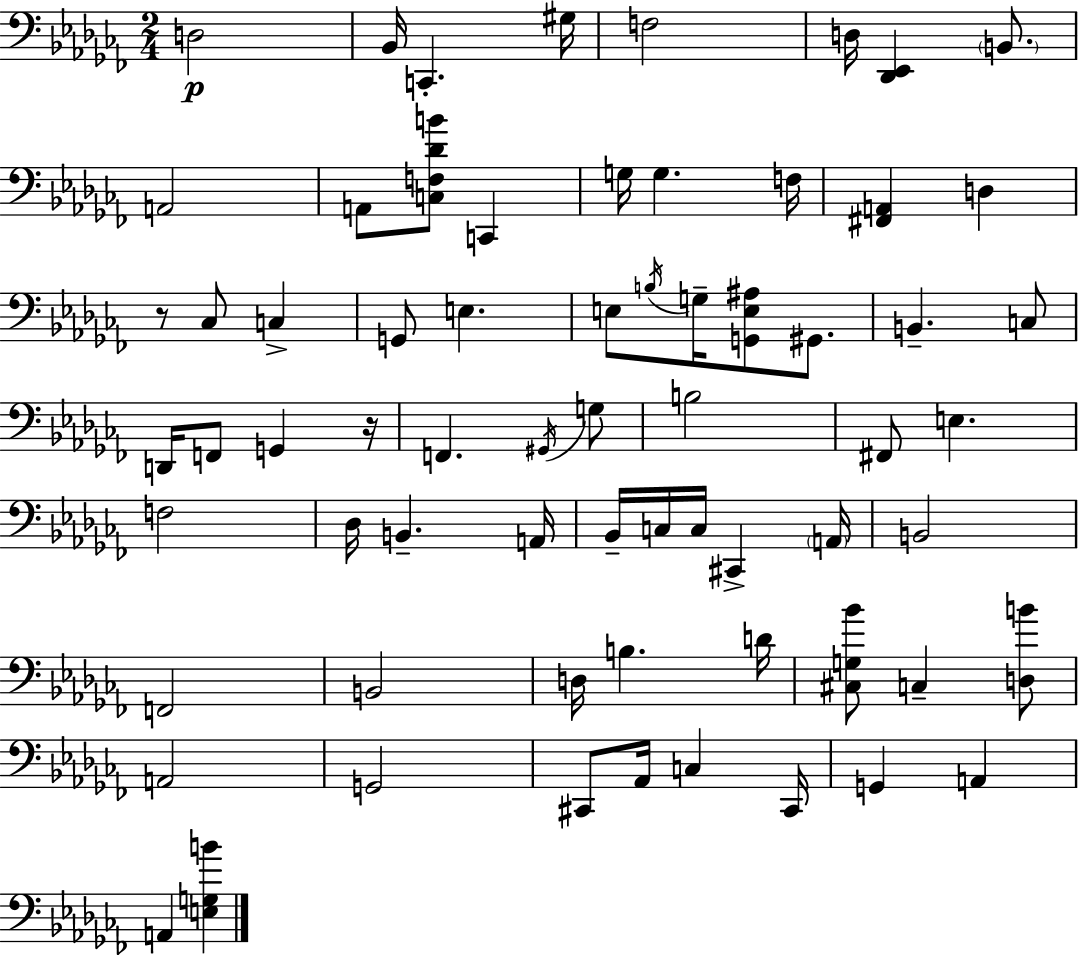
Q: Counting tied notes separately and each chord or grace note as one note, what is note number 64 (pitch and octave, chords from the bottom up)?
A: A2